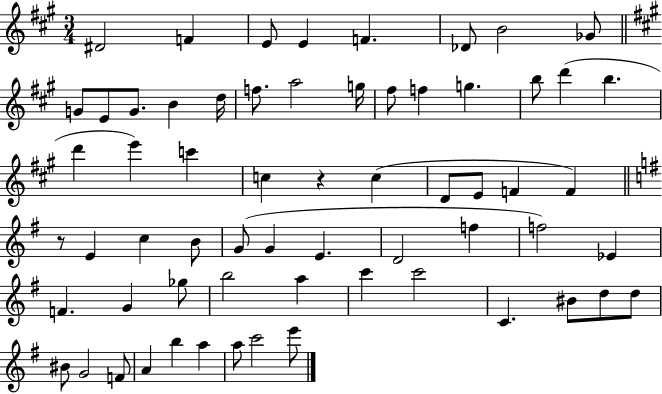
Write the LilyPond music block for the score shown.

{
  \clef treble
  \numericTimeSignature
  \time 3/4
  \key a \major
  dis'2 f'4 | e'8 e'4 f'4. | des'8 b'2 ges'8 | \bar "||" \break \key a \major g'8 e'8 g'8. b'4 d''16 | f''8. a''2 g''16 | fis''8 f''4 g''4. | b''8 d'''4( b''4. | \break d'''4 e'''4) c'''4 | c''4 r4 c''4( | d'8 e'8 f'4 f'4) | \bar "||" \break \key e \minor r8 e'4 c''4 b'8 | g'8( g'4 e'4. | d'2 f''4 | f''2) ees'4 | \break f'4. g'4 ges''8 | b''2 a''4 | c'''4 c'''2 | c'4. bis'8 d''8 d''8 | \break bis'8 g'2 f'8 | a'4 b''4 a''4 | a''8 c'''2 e'''8 | \bar "|."
}